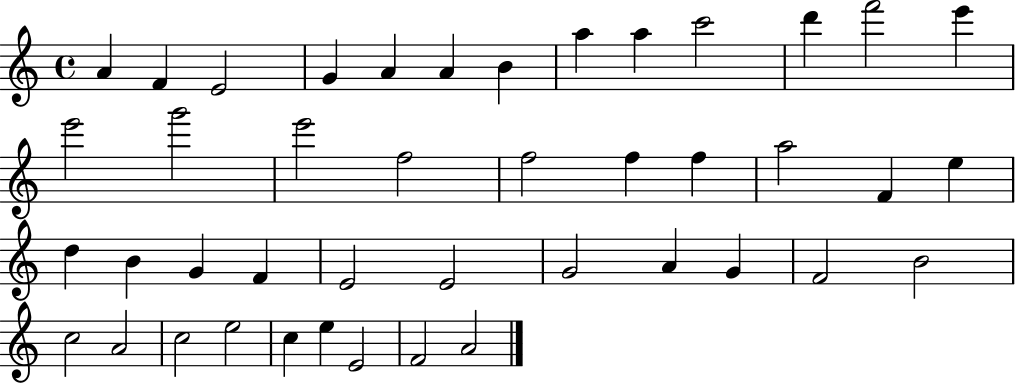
A4/q F4/q E4/h G4/q A4/q A4/q B4/q A5/q A5/q C6/h D6/q F6/h E6/q E6/h G6/h E6/h F5/h F5/h F5/q F5/q A5/h F4/q E5/q D5/q B4/q G4/q F4/q E4/h E4/h G4/h A4/q G4/q F4/h B4/h C5/h A4/h C5/h E5/h C5/q E5/q E4/h F4/h A4/h